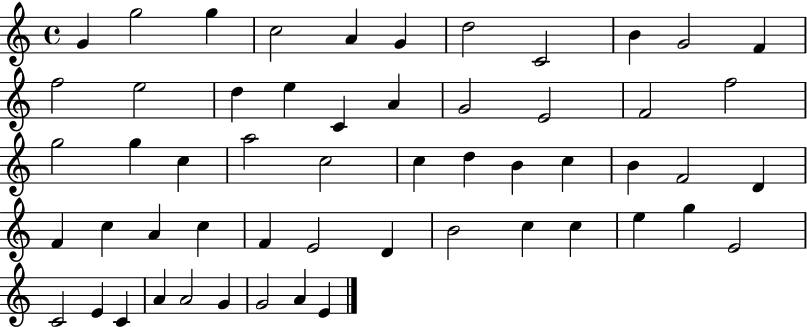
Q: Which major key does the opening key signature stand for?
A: C major